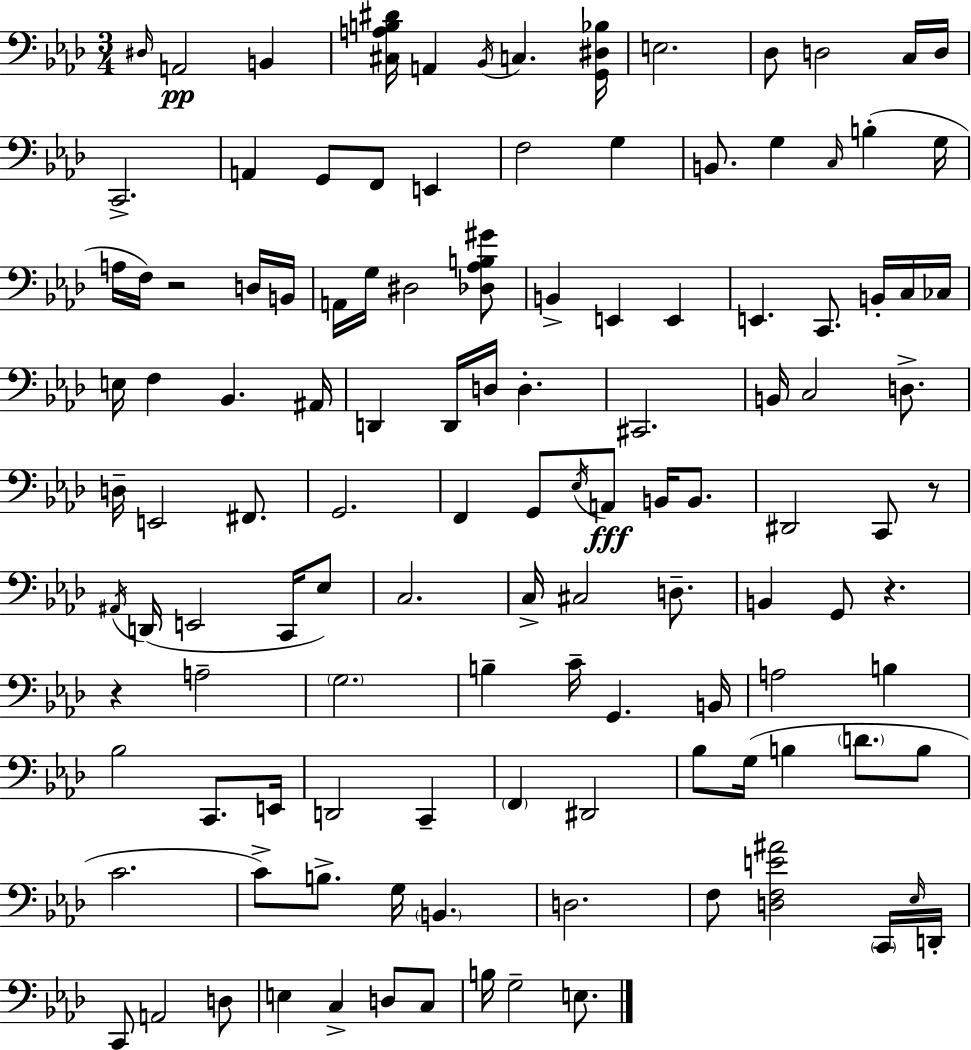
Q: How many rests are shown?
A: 4